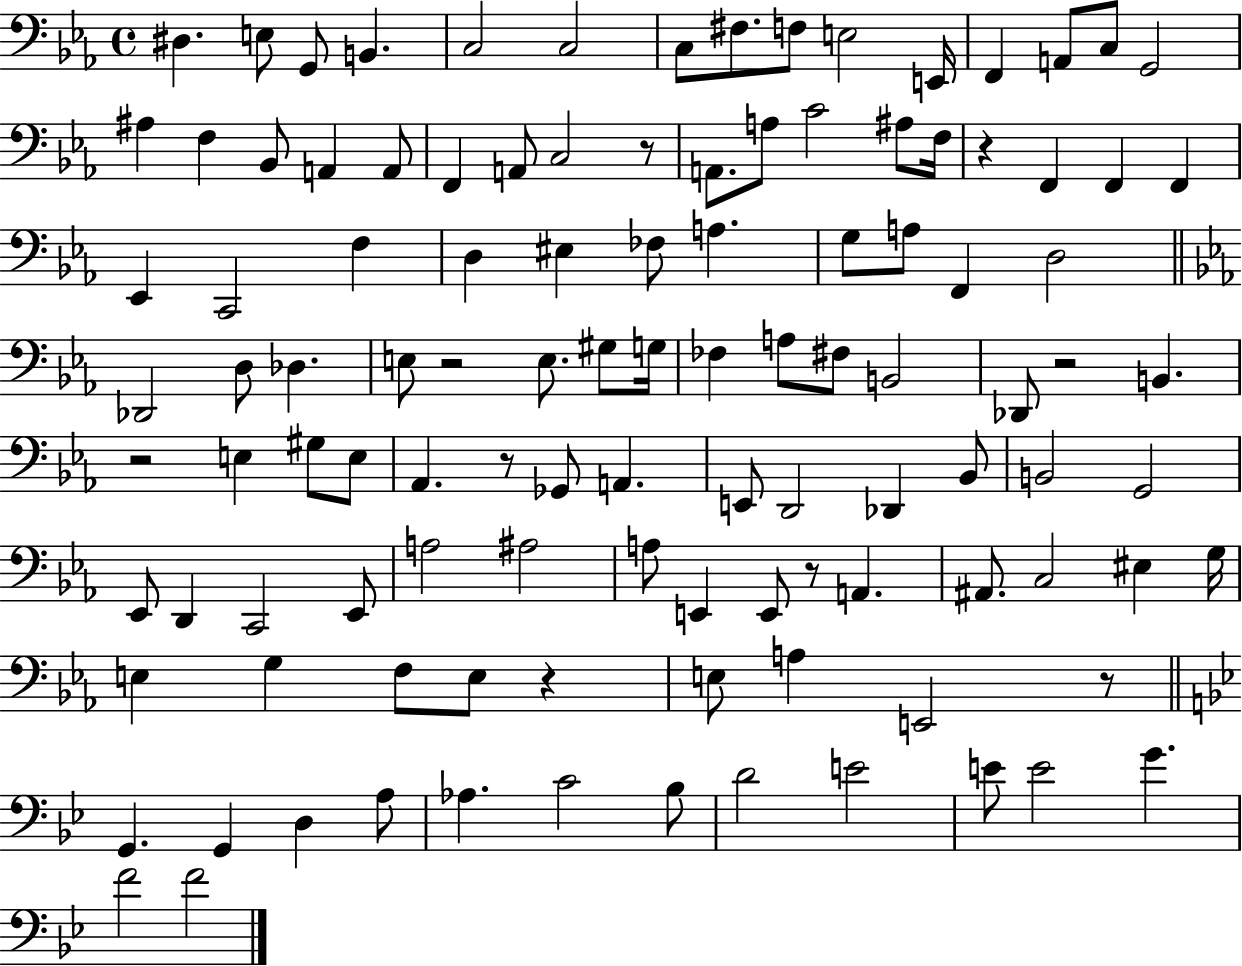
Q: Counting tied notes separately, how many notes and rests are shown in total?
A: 111